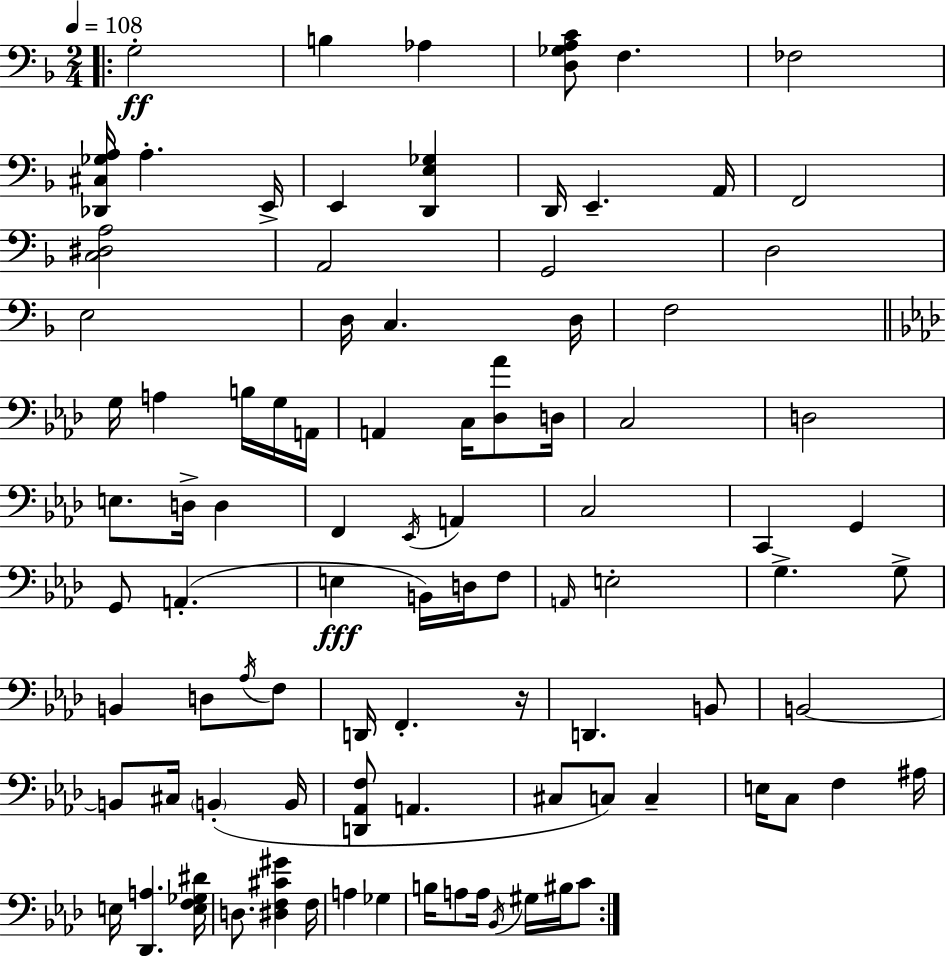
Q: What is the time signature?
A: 2/4